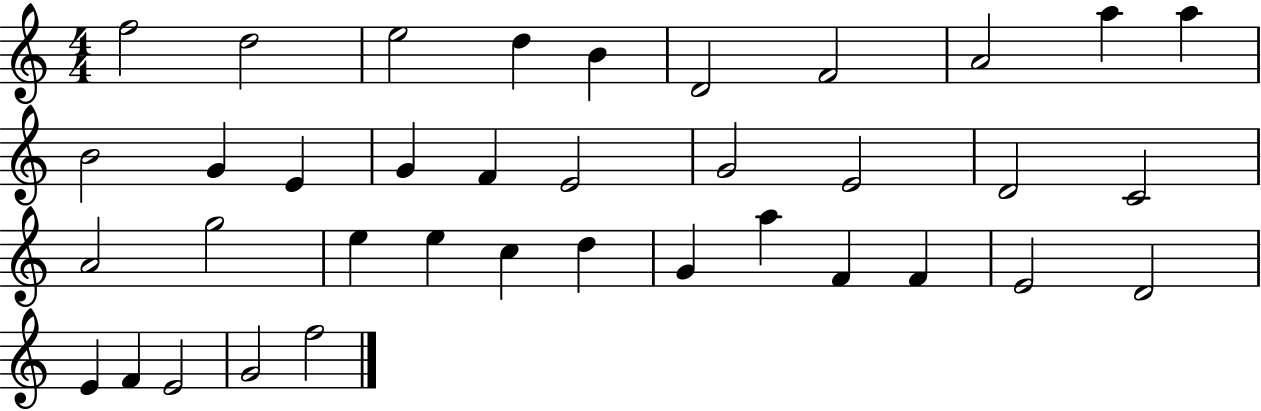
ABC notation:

X:1
T:
M:4/4
L:1/8
K:C
f4 d4 | e4 d2 B2 | D4 F4 | A4 a2 a2 |
B4 G2 E2 | G2 F2 E4 | G4 E4 | D4 C4 |
A4 g4 | e2 e2 c2 d2 | G2 a2 F2 F2 | E4 D4 |
E2 F2 E4 | G4 f4 |]